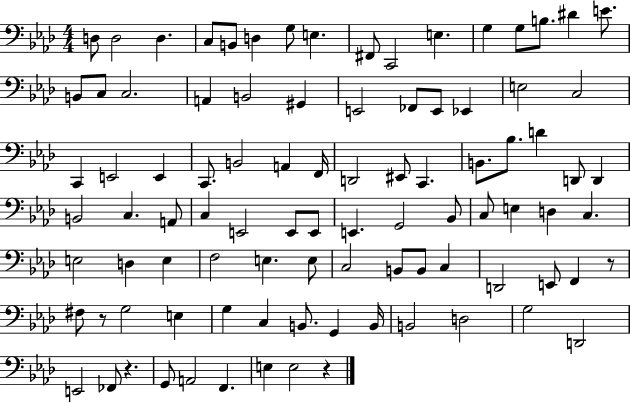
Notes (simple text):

D3/e D3/h D3/q. C3/e B2/e D3/q G3/e E3/q. F#2/e C2/h E3/q. G3/q G3/e B3/e. D#4/q E4/e. B2/e C3/e C3/h. A2/q B2/h G#2/q E2/h Fb2/e E2/e Eb2/q E3/h C3/h C2/q E2/h E2/q C2/e. B2/h A2/q F2/s D2/h E#2/e C2/q. B2/e. Bb3/e. D4/q D2/e D2/q B2/h C3/q. A2/e C3/q E2/h E2/e E2/e E2/q. G2/h Bb2/e C3/e E3/q D3/q C3/q. E3/h D3/q E3/q F3/h E3/q. E3/e C3/h B2/e B2/e C3/q D2/h E2/e F2/q R/e F#3/e R/e G3/h E3/q G3/q C3/q B2/e. G2/q B2/s B2/h D3/h G3/h D2/h E2/h Fb2/e R/q. G2/e A2/h F2/q. E3/q E3/h R/q